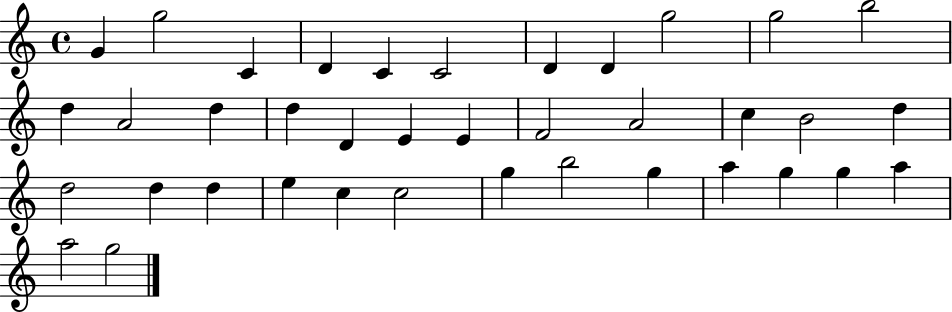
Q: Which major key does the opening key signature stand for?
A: C major